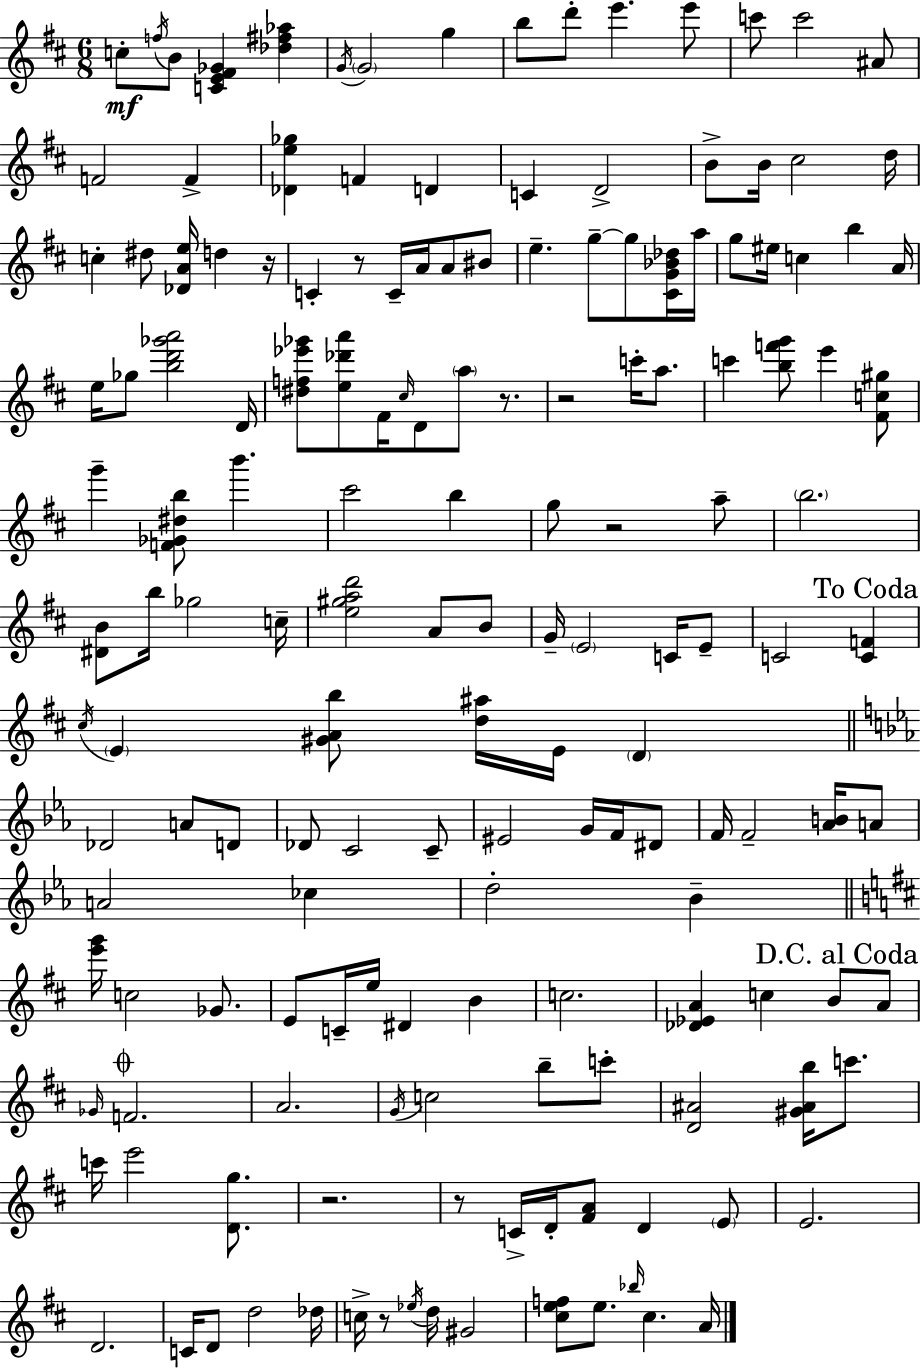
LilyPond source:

{
  \clef treble
  \numericTimeSignature
  \time 6/8
  \key d \major
  c''8-.\mf \acciaccatura { f''16 } b'8 <c' e' fis' ges'>4 <des'' fis'' aes''>4 | \acciaccatura { g'16 } \parenthesize g'2 g''4 | b''8 d'''8-. e'''4. e'''8 | c'''8 c'''2 ais'8 | \break f'2 f'4-> | <des' e'' ges''>4 f'4 d'4 | c'4 d'2-> | b'8-> b'16 cis''2 d''16 | \break c''4-. dis''8 <des' a' e''>16 d''4 r16 | c'4-. r8 c'16-- a'16 a'8 bis'8 | e''4.-- g''8--~ g''8 <cis' g' bes' des''>16 a''16 | g''8 eis''16 c''4 b''4 a'16 | \break e''16 ges''8 <b'' d''' ges''' a'''>2 d'16 | <dis'' f'' ees''' ges'''>8 <e'' des''' a'''>8 fis'16 \grace { cis''16 } d'8 \parenthesize a''8 r8. | r2 c'''16-. a''8. | c'''4 <b'' f''' g'''>8 e'''4 <fis' c'' gis''>8 | \break g'''4-- <f' ges' dis'' b''>8 b'''4. | cis'''2 b''4 | g''8 r2 a''8-- | \parenthesize b''2. | \break <dis' b'>8 b''16 ges''2 c''16-- | <e'' gis'' a'' d'''>2 a'8 b'8 | g'16-- \parenthesize e'2 c'16 e'8-- | c'2 <c' f'>4 | \break \once \override Score.RehearsalMark.break-visibility = #begin-of-line-invisible \once \override Score.RehearsalMark.self-alignment-X = #RIGHT \mark "To Coda" \acciaccatura { cis''16 } \parenthesize e'4 <gis' a' b''>8 <d'' ais''>16 e'16 \parenthesize d'4 | \bar "||" \break \key ees \major des'2 a'8 d'8 | des'8 c'2 c'8-- | eis'2 g'16 f'16 dis'8 | f'16 f'2-- <aes' b'>16 a'8 | \break a'2 ces''4 | d''2-. bes'4-- | \bar "||" \break \key b \minor <e''' g'''>16 c''2 ges'8. | e'8 c'16-- e''16 dis'4 b'4 | c''2. | <des' ees' a'>4 c''4 b'8 a'8 | \break \once \override Score.RehearsalMark.break-visibility = #begin-of-line-invisible \once \override Score.RehearsalMark.self-alignment-X = #RIGHT \mark "D.C. al Coda" \grace { ges'16 } <>^\markup { \musicglyph "scripts.coda" } f'2. | a'2. | \acciaccatura { g'16 } c''2 b''8-- c'''8-. | <d' ais'>2 <gis' ais' b''>16 c'''8. | \break c'''16 e'''2 <d' g''>8. | r2. | r8 c'16-> d'16-. <fis' a'>8 d'4 \parenthesize e'8 | e'2. | \break d'2. | c'16 d'8 d''2 des''16 | c''16-> r8 \acciaccatura { ees''16 } d''16 gis'2 | <cis'' e'' f''>8 e''8. \grace { bes''16 } cis''4. a'16 | \break \bar "|."
}